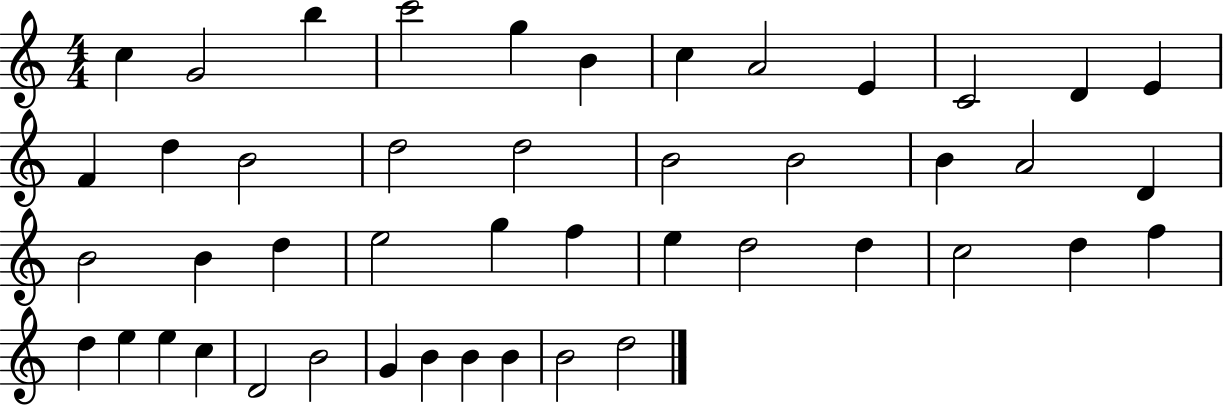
C5/q G4/h B5/q C6/h G5/q B4/q C5/q A4/h E4/q C4/h D4/q E4/q F4/q D5/q B4/h D5/h D5/h B4/h B4/h B4/q A4/h D4/q B4/h B4/q D5/q E5/h G5/q F5/q E5/q D5/h D5/q C5/h D5/q F5/q D5/q E5/q E5/q C5/q D4/h B4/h G4/q B4/q B4/q B4/q B4/h D5/h